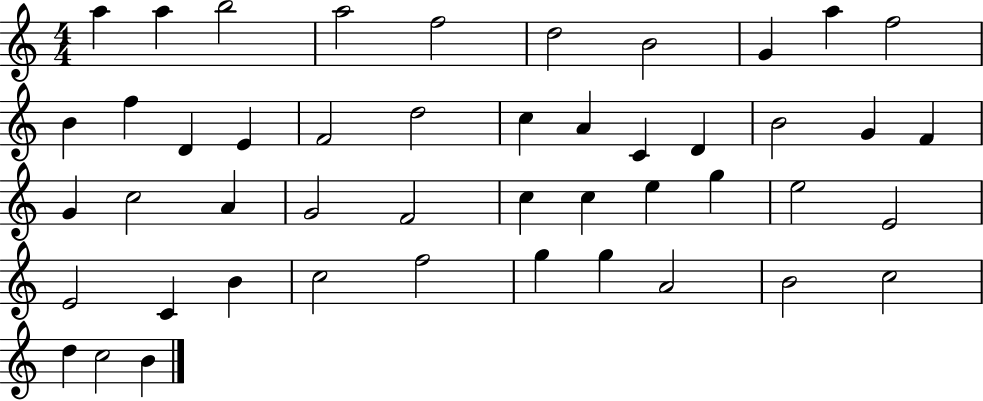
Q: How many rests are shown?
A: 0